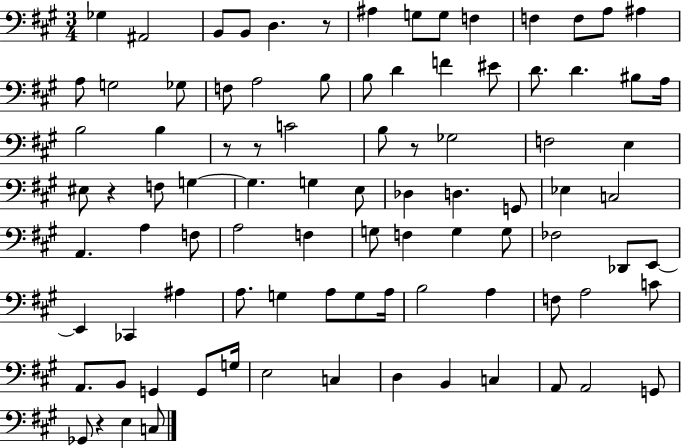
Gb3/q A#2/h B2/e B2/e D3/q. R/e A#3/q G3/e G3/e F3/q F3/q F3/e A3/e A#3/q A3/e G3/h Gb3/e F3/e A3/h B3/e B3/e D4/q F4/q E#4/e D4/e. D4/q. B#3/e A3/s B3/h B3/q R/e R/e C4/h B3/e R/e Gb3/h F3/h E3/q E#3/e R/q F3/e G3/q G3/q. G3/q E3/e Db3/q D3/q. G2/e Eb3/q C3/h A2/q. A3/q F3/e A3/h F3/q G3/e F3/q G3/q G3/e Fb3/h Db2/e E2/e E2/q Cb2/q A#3/q A3/e. G3/q A3/e G3/e A3/s B3/h A3/q F3/e A3/h C4/e A2/e. B2/e G2/q G2/e G3/s E3/h C3/q D3/q B2/q C3/q A2/e A2/h G2/e Gb2/e R/q E3/q C3/e